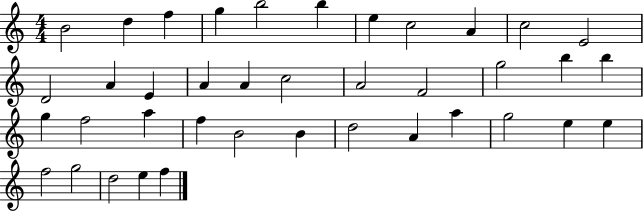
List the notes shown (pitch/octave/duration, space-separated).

B4/h D5/q F5/q G5/q B5/h B5/q E5/q C5/h A4/q C5/h E4/h D4/h A4/q E4/q A4/q A4/q C5/h A4/h F4/h G5/h B5/q B5/q G5/q F5/h A5/q F5/q B4/h B4/q D5/h A4/q A5/q G5/h E5/q E5/q F5/h G5/h D5/h E5/q F5/q